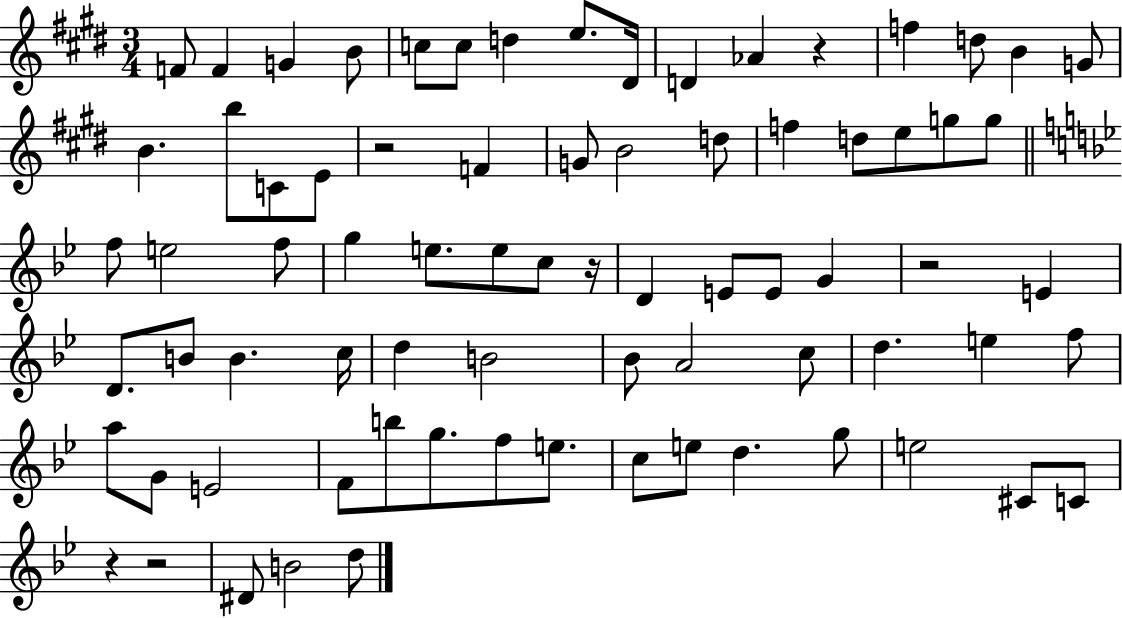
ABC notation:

X:1
T:
M:3/4
L:1/8
K:E
=F =F2 =G2 B | =c =c =d2 e3/2 ^D/2 | =D2 _A2 z2 | =f2 =d B2 =G |
B3 b =C E | z4 =F2 | =G B4 =d | =f2 =d e =g =g ||
K:Bb
f =e4 f | g2 =e3/2 =e c z/2 | D2 =E =E G2 | z4 =E2 |
D3/2 =B =B3 c/2 | d2 =B4 | B A4 c | d3 =e2 f |
a G =E4 | F =b g3/2 f =e3/2 | c =e d3 g | =e4 ^C =C |
z2 z4 | ^D =B4 =d |]